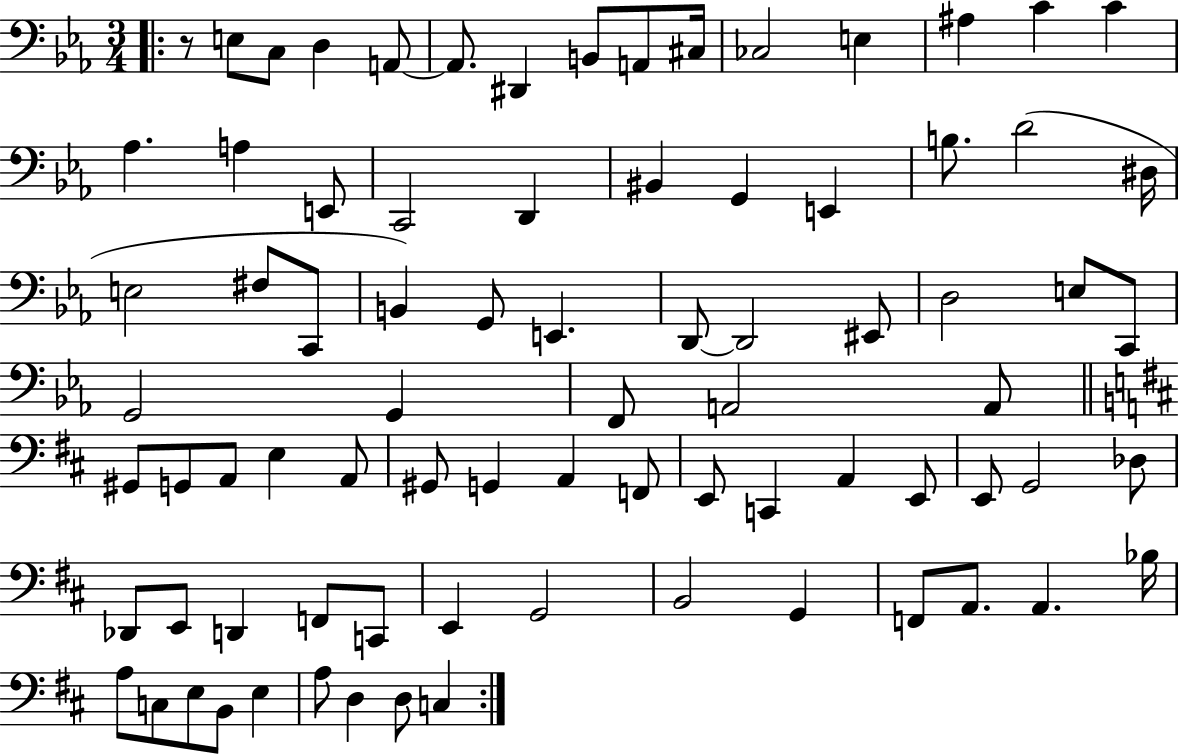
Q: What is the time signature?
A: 3/4